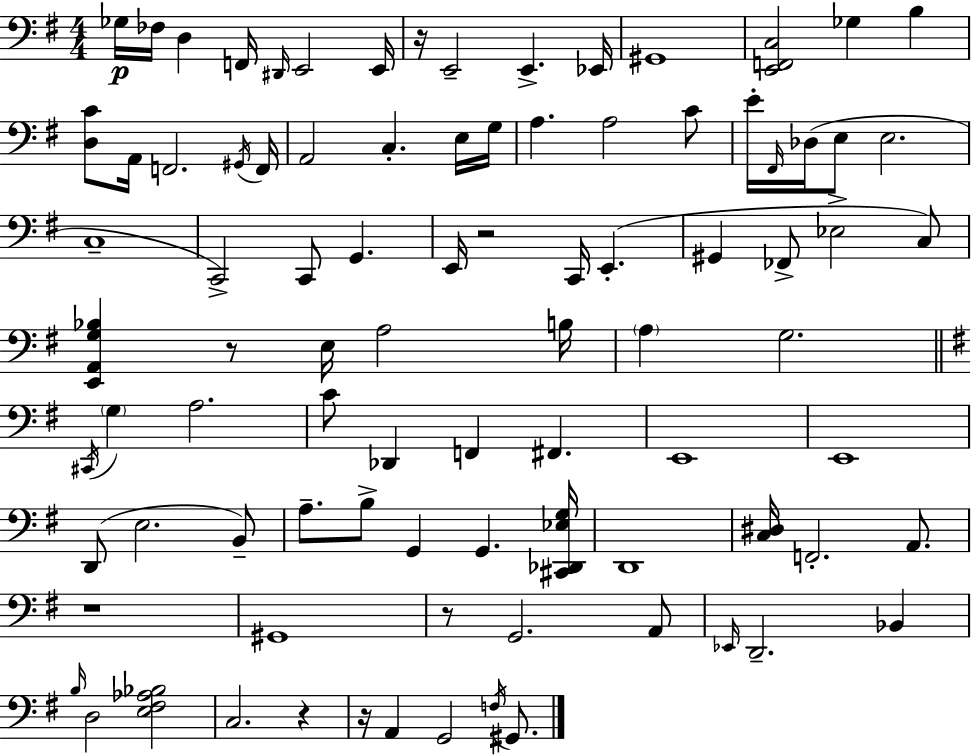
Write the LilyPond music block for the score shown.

{
  \clef bass
  \numericTimeSignature
  \time 4/4
  \key e \minor
  ges16\p fes16 d4 f,16 \grace { dis,16 } e,2 e,16 | r16 e,2-- e,4.-> ees,16 | gis,1 | <e, f, c>2 ges4 b4 | \break <d c'>8 a,16 f,2. \acciaccatura { gis,16 } f,16 | a,2 c4.-. e16 g16 | a4. a2 c'8 | e'16-. \grace { fis,16 }( des16 e8 e2. | \break c1-- | c,2->) c,8 g,4. | e,16 r2 c,16 e,4.-.( | gis,4 fes,8-> ees2-> c8) | \break <e, a, g bes>4 r8 e16 a2 b16 | \parenthesize a4 g2. | \bar "||" \break \key g \major \acciaccatura { cis,16 } \parenthesize g4 a2. | c'8 des,4 f,4 fis,4. | e,1 | e,1 | \break d,8( e2. b,8--) | a8.-- b8-> g,4 g,4. <cis, des, ees g>16 | d,1 | <c dis>16 f,2.-. a,8. | \break r1 | gis,1 | r8 g,2. a,8 | \grace { ees,16 } d,2.-- bes,4 | \break \grace { b16 } d2 <e fis aes bes>2 | c2. r4 | r16 a,4 g,2 \acciaccatura { f16 } gis,8. | \bar "|."
}